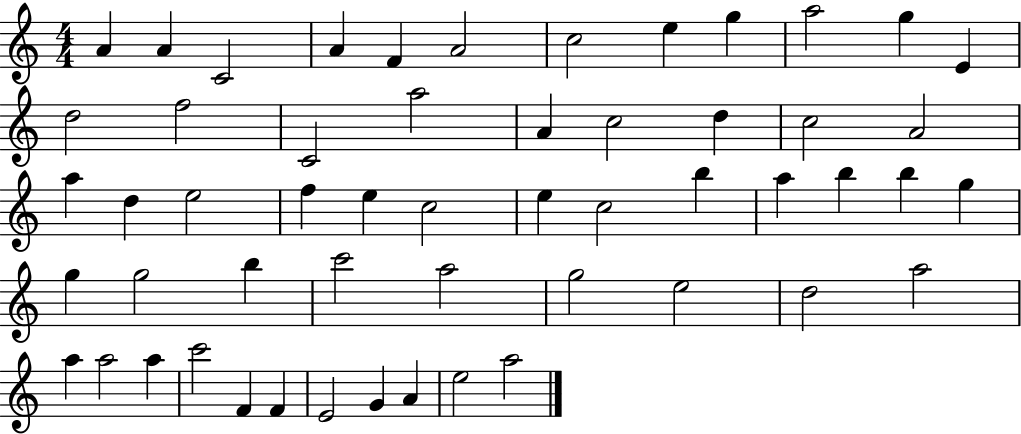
{
  \clef treble
  \numericTimeSignature
  \time 4/4
  \key c \major
  a'4 a'4 c'2 | a'4 f'4 a'2 | c''2 e''4 g''4 | a''2 g''4 e'4 | \break d''2 f''2 | c'2 a''2 | a'4 c''2 d''4 | c''2 a'2 | \break a''4 d''4 e''2 | f''4 e''4 c''2 | e''4 c''2 b''4 | a''4 b''4 b''4 g''4 | \break g''4 g''2 b''4 | c'''2 a''2 | g''2 e''2 | d''2 a''2 | \break a''4 a''2 a''4 | c'''2 f'4 f'4 | e'2 g'4 a'4 | e''2 a''2 | \break \bar "|."
}